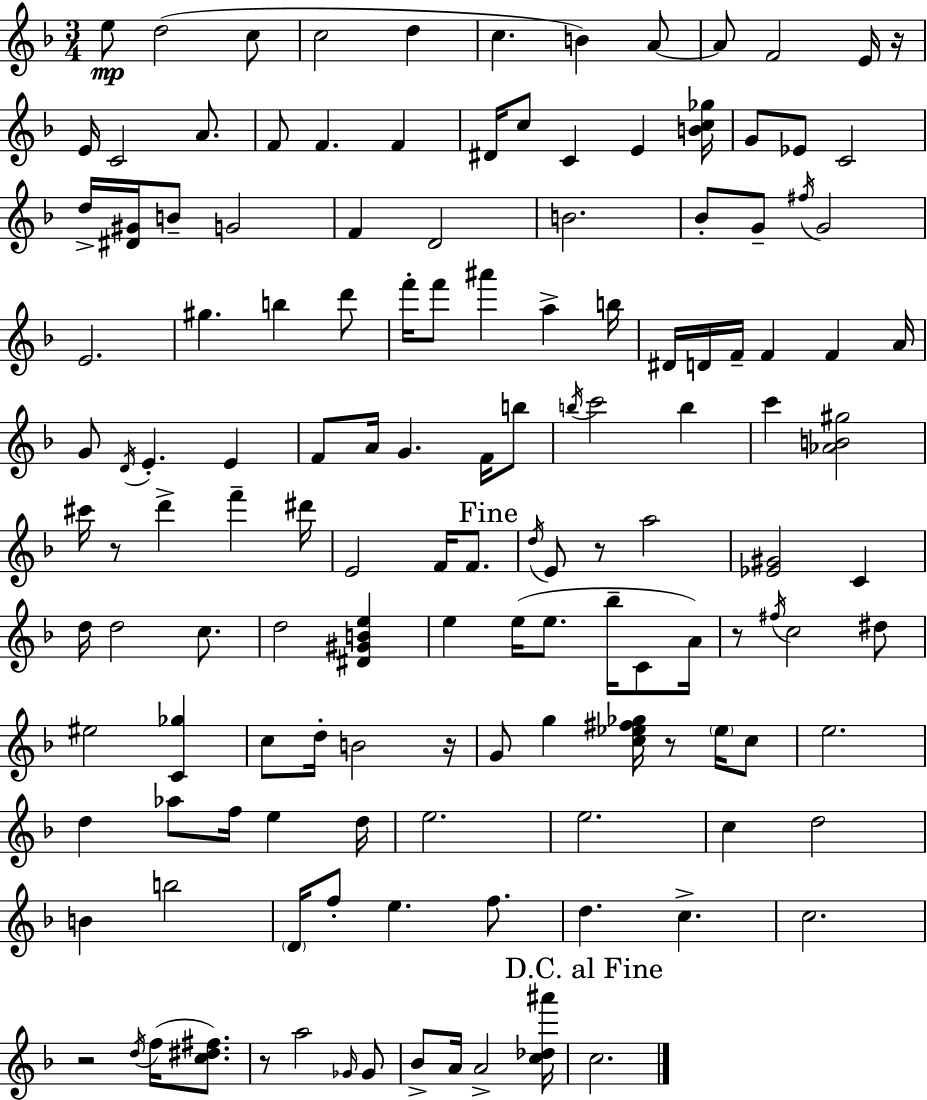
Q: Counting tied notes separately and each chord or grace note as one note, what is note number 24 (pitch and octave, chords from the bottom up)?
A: Eb4